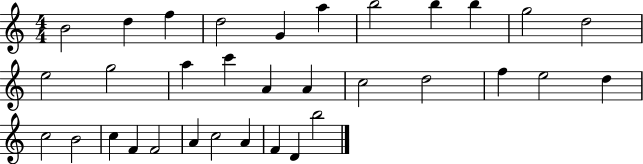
X:1
T:
M:4/4
L:1/8
K:C
B4 d2 f2 | d4 G2 a2 | b4 b2 b2 | g4 d4 |
e4 g4 | a2 c'2 A2 A2 | c4 d4 | f2 e4 d2 |
c4 B4 | c2 F2 F4 | A2 c4 A2 | F2 D2 b4 |]